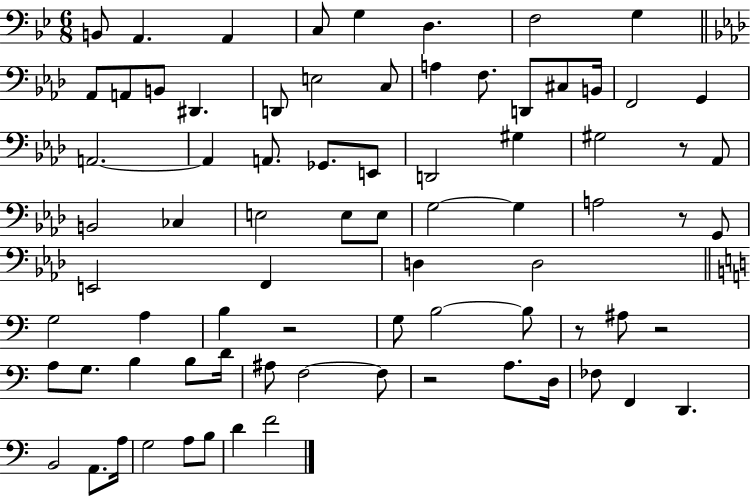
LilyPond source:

{
  \clef bass
  \numericTimeSignature
  \time 6/8
  \key bes \major
  b,8 a,4. a,4 | c8 g4 d4. | f2 g4 | \bar "||" \break \key aes \major aes,8 a,8 b,8 dis,4. | d,8 e2 c8 | a4 f8. d,8 cis8 b,16 | f,2 g,4 | \break a,2.~ | a,4 a,8. ges,8. e,8 | d,2 gis4 | gis2 r8 aes,8 | \break b,2 ces4 | e2 e8 e8 | g2~ g4 | a2 r8 g,8 | \break e,2 f,4 | d4 d2 | \bar "||" \break \key c \major g2 a4 | b4 r2 | g8 b2~ b8 | r8 ais8 r2 | \break a8 g8. b4 b8 d'16 | ais8 f2~ f8 | r2 a8. d16 | fes8 f,4 d,4. | \break b,2 a,8. a16 | g2 a8 b8 | d'4 f'2 | \bar "|."
}